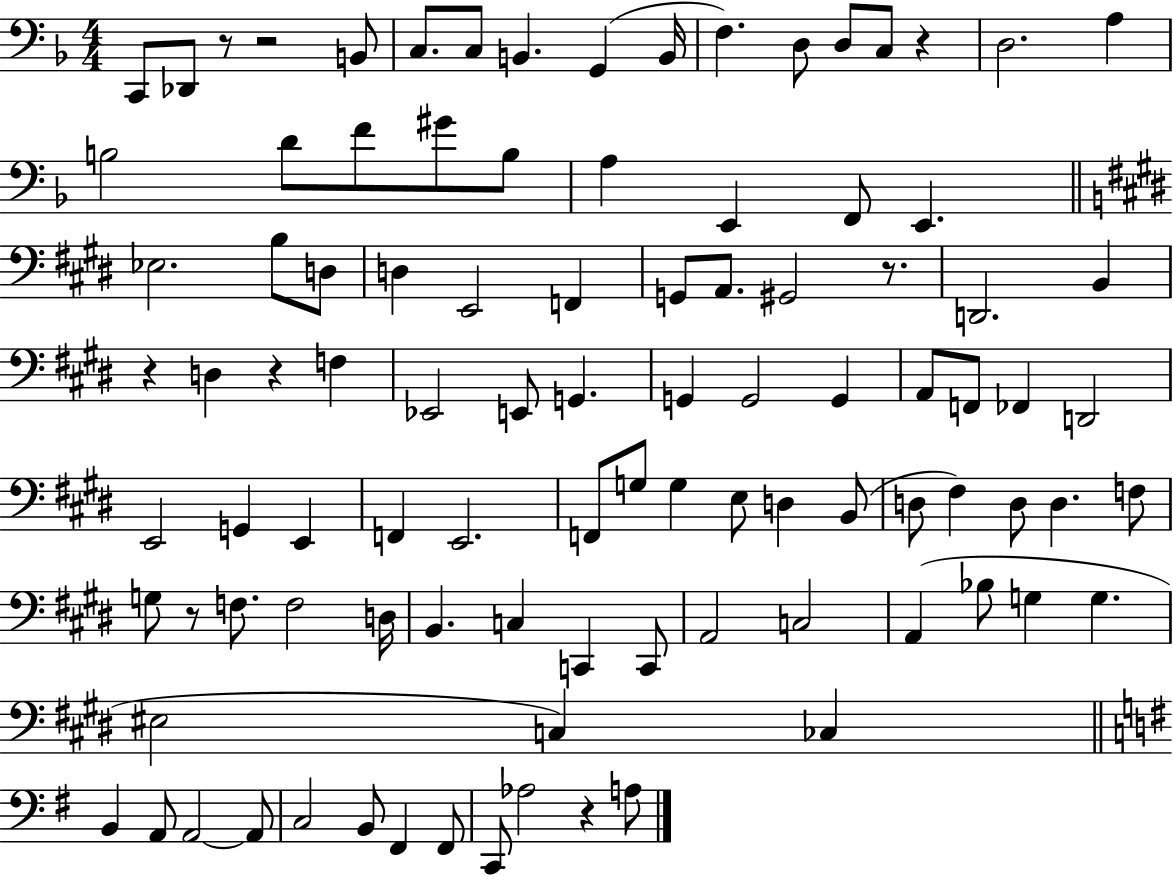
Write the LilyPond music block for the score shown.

{
  \clef bass
  \numericTimeSignature
  \time 4/4
  \key f \major
  c,8 des,8 r8 r2 b,8 | c8. c8 b,4. g,4( b,16 | f4.) d8 d8 c8 r4 | d2. a4 | \break b2 d'8 f'8 gis'8 b8 | a4 e,4 f,8 e,4. | \bar "||" \break \key e \major ees2. b8 d8 | d4 e,2 f,4 | g,8 a,8. gis,2 r8. | d,2. b,4 | \break r4 d4 r4 f4 | ees,2 e,8 g,4. | g,4 g,2 g,4 | a,8 f,8 fes,4 d,2 | \break e,2 g,4 e,4 | f,4 e,2. | f,8 g8 g4 e8 d4 b,8( | d8 fis4) d8 d4. f8 | \break g8 r8 f8. f2 d16 | b,4. c4 c,4 c,8 | a,2 c2 | a,4( bes8 g4 g4. | \break eis2 c4) ces4 | \bar "||" \break \key e \minor b,4 a,8 a,2~ a,8 | c2 b,8 fis,4 fis,8 | c,8 aes2 r4 a8 | \bar "|."
}